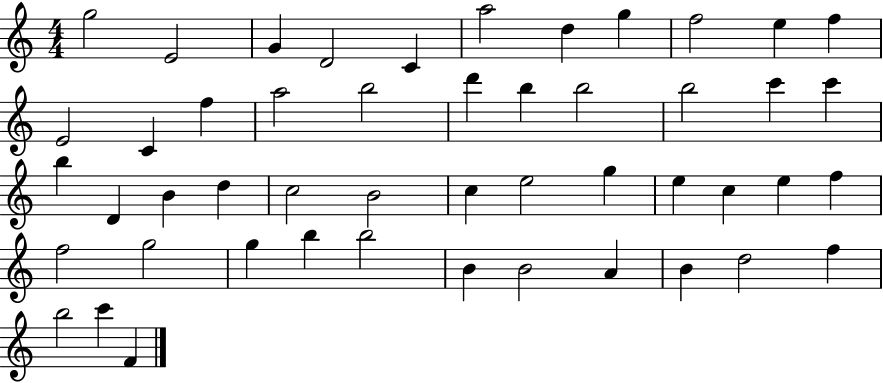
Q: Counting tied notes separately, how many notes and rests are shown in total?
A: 49